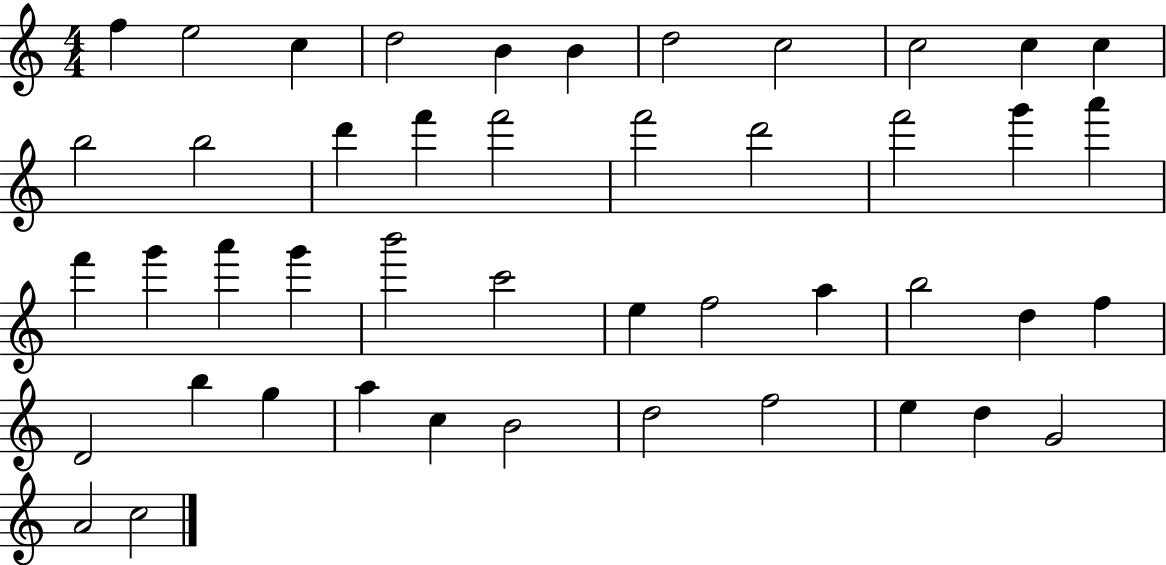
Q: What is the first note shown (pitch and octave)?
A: F5